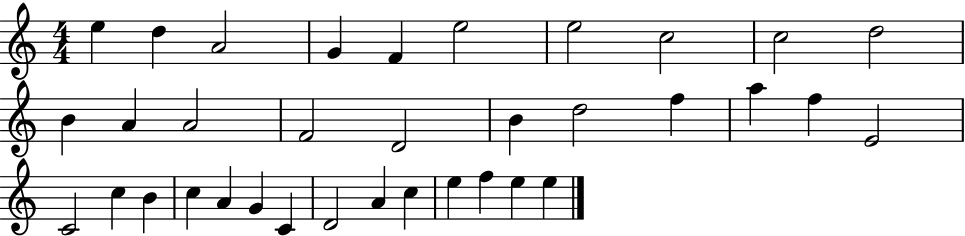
X:1
T:
M:4/4
L:1/8
K:C
e2 d2 A4 | G2 F2 e4 | e4 c4 | c4 d4 |
B2 A2 A4 | F4 D4 | B2 d4 f2 | a2 f2 E4 |
C4 c2 B2 | c2 A2 G2 C2 | D4 A2 c2 | e2 f2 e2 e2 |]